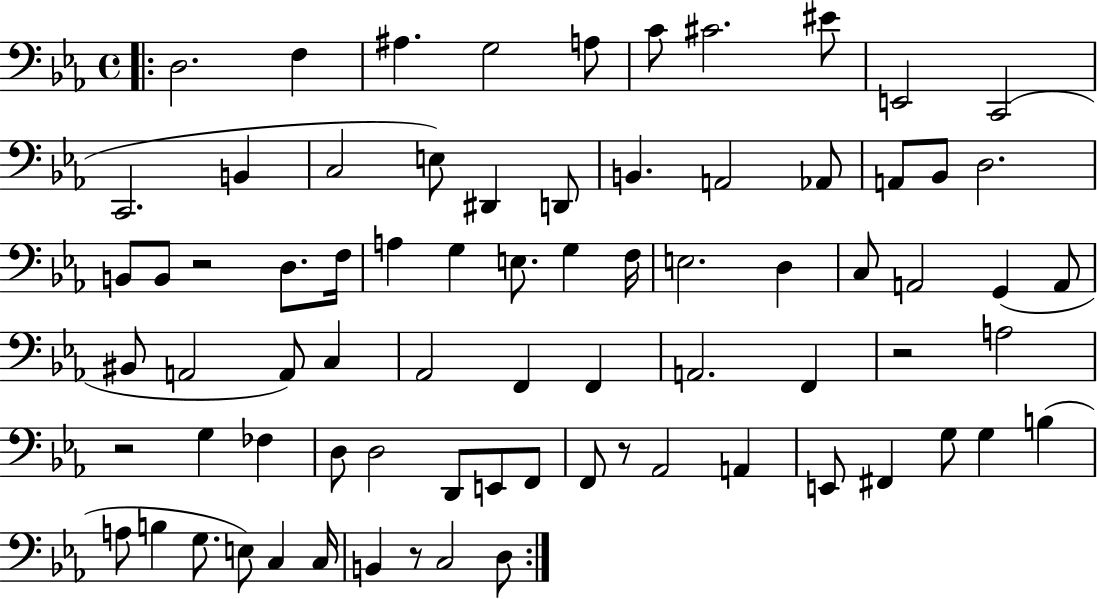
{
  \clef bass
  \time 4/4
  \defaultTimeSignature
  \key ees \major
  \repeat volta 2 { \bar ".|:" d2. f4 | ais4. g2 a8 | c'8 cis'2. eis'8 | e,2 c,2( | \break c,2. b,4 | c2 e8) dis,4 d,8 | b,4. a,2 aes,8 | a,8 bes,8 d2. | \break b,8 b,8 r2 d8. f16 | a4 g4 e8. g4 f16 | e2. d4 | c8 a,2 g,4( a,8 | \break bis,8 a,2 a,8) c4 | aes,2 f,4 f,4 | a,2. f,4 | r2 a2 | \break r2 g4 fes4 | d8 d2 d,8 e,8 f,8 | f,8 r8 aes,2 a,4 | e,8 fis,4 g8 g4 b4( | \break a8 b4 g8. e8) c4 c16 | b,4 r8 c2 d8 | }
}